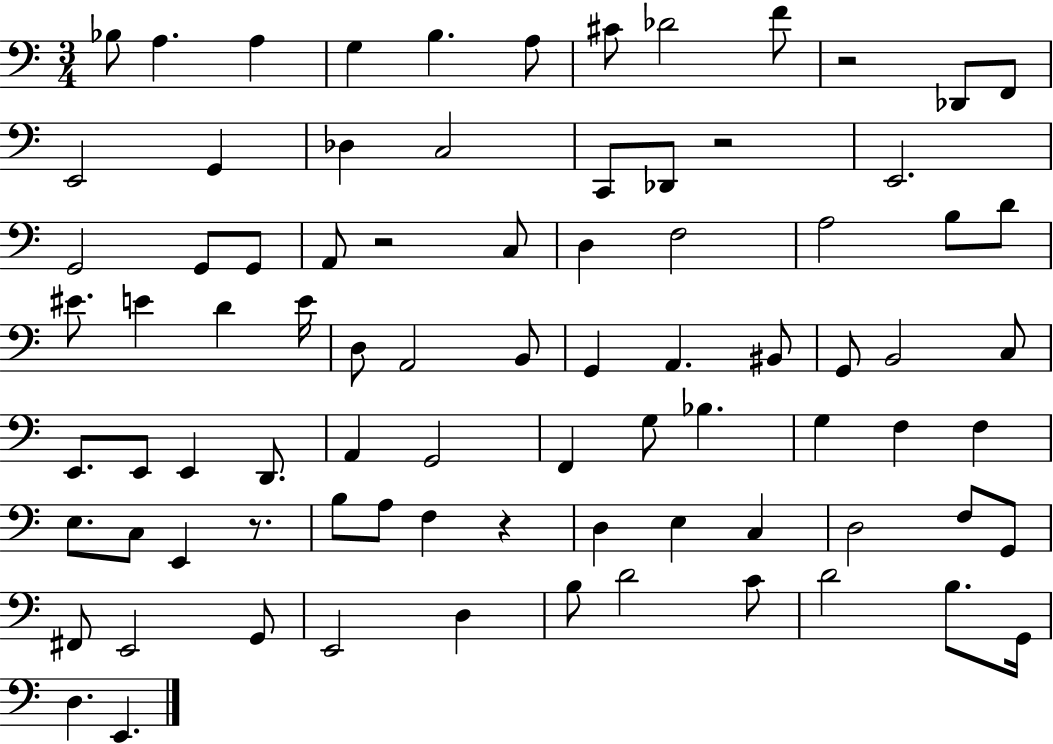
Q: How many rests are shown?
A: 5